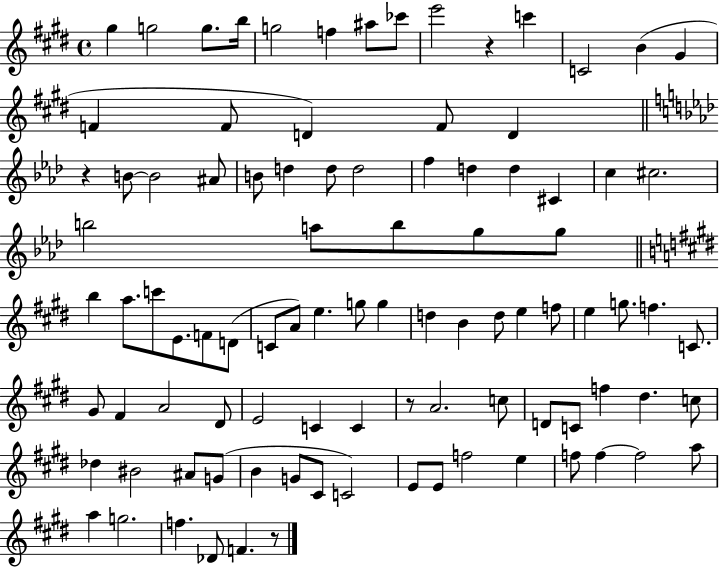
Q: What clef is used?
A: treble